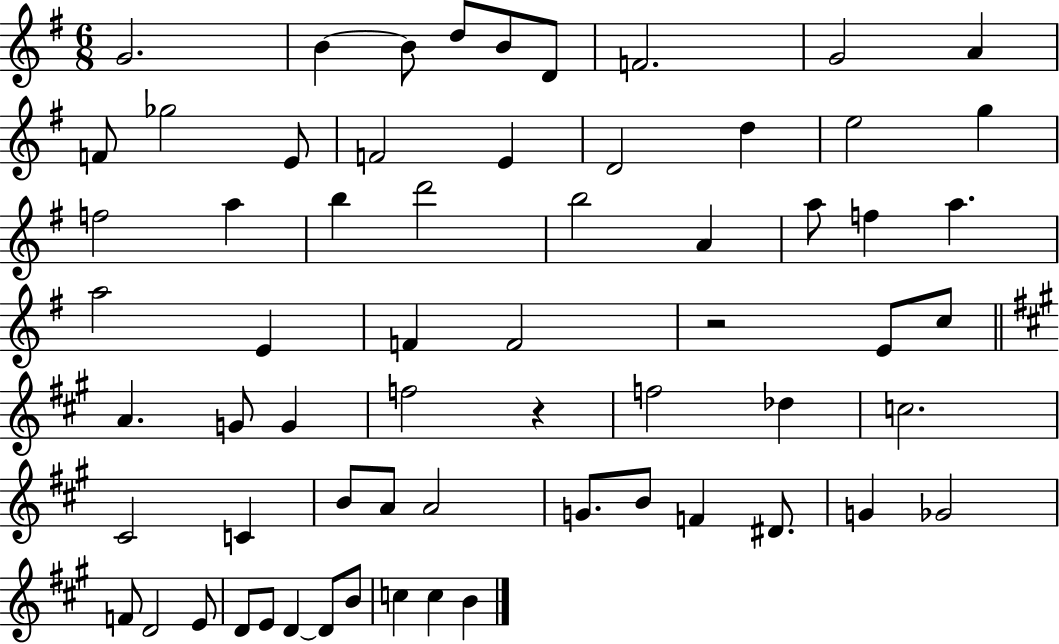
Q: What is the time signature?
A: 6/8